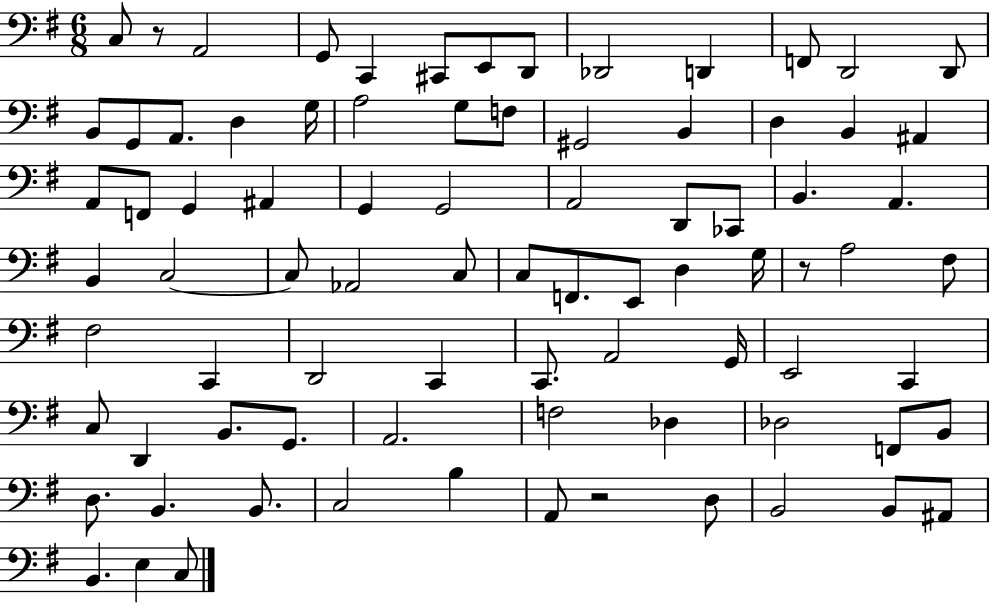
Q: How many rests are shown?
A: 3